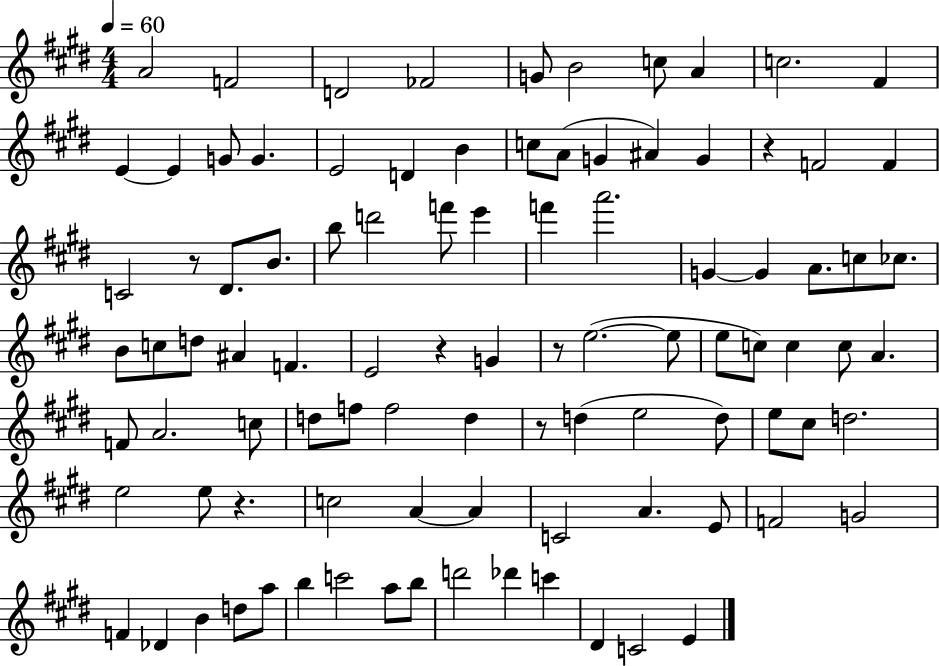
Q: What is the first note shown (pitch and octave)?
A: A4